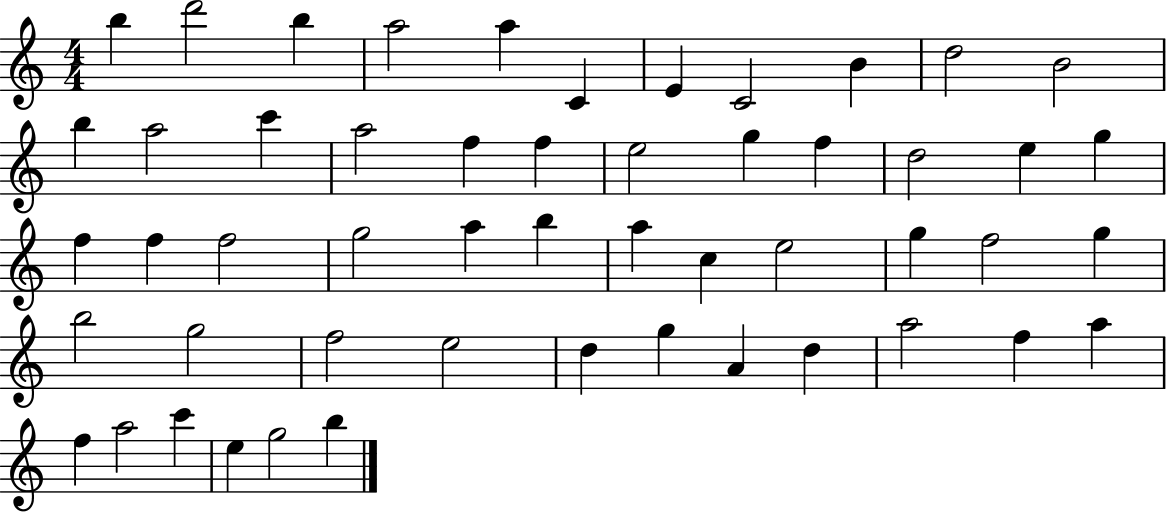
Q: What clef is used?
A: treble